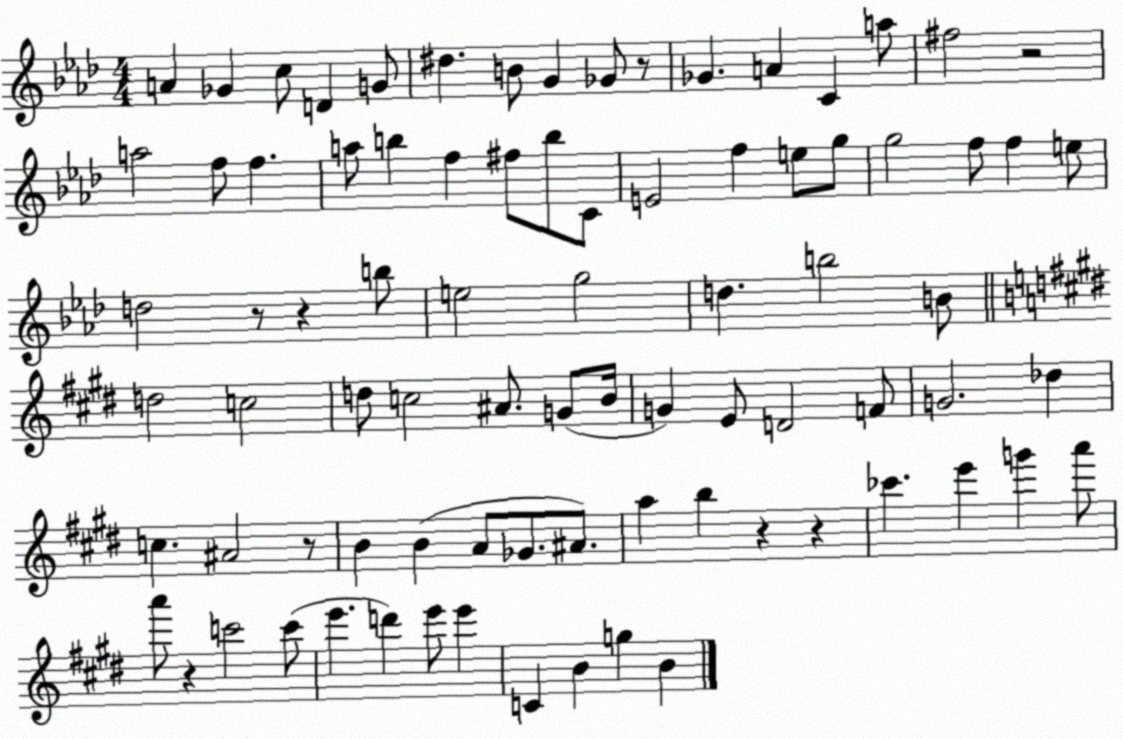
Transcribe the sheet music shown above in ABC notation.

X:1
T:
M:4/4
L:1/8
K:Ab
=A2 _G2 c =D2 =G | ^d3 =B G2 _G z | _G3 =A2 C2 =a | ^f4 z4 |
=a4 f f3 | =a =b2 f2 ^f =b C | =E4 f2 =e g | g4 f f2 =e |
=d4 z z2 =b | =e4 g4 | =d3 =b4 =B ||
K:E
=d4 =c4 | =d =c4 ^A3/2 (=G B/2 | =G2) E =D4 =F | =G6 _d2 |
=c3 ^A4 z | B2 (B2 A _G3/2 ^A3/2) | a2 b2 z2 z2 | _c'3 e'2 =g'2 a' |
a' z2 =c'4 (=c' | e'3 =d'2) e' e'2 | =C2 B2 =g2 B2 |]